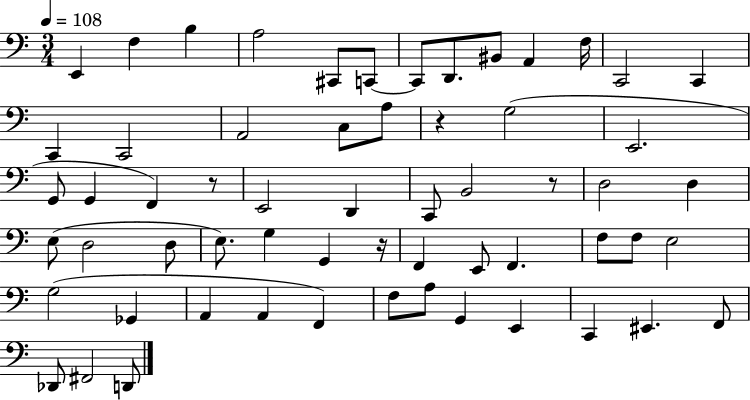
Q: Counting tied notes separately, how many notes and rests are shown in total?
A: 60